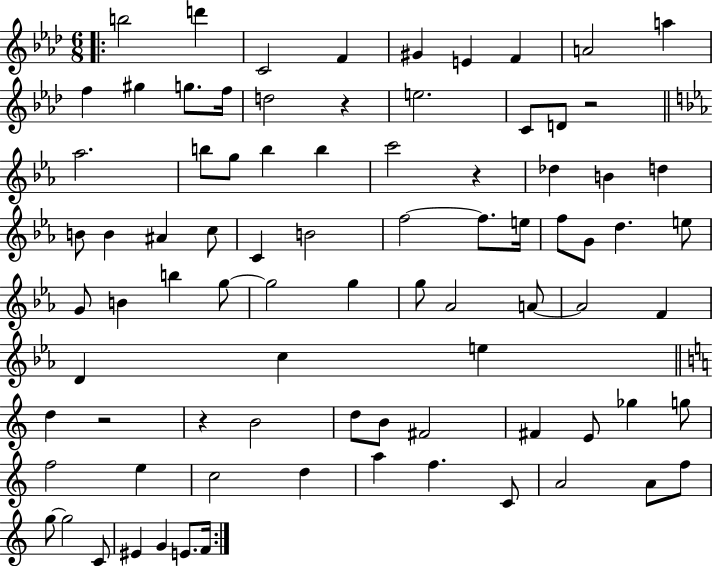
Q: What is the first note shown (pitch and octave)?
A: B5